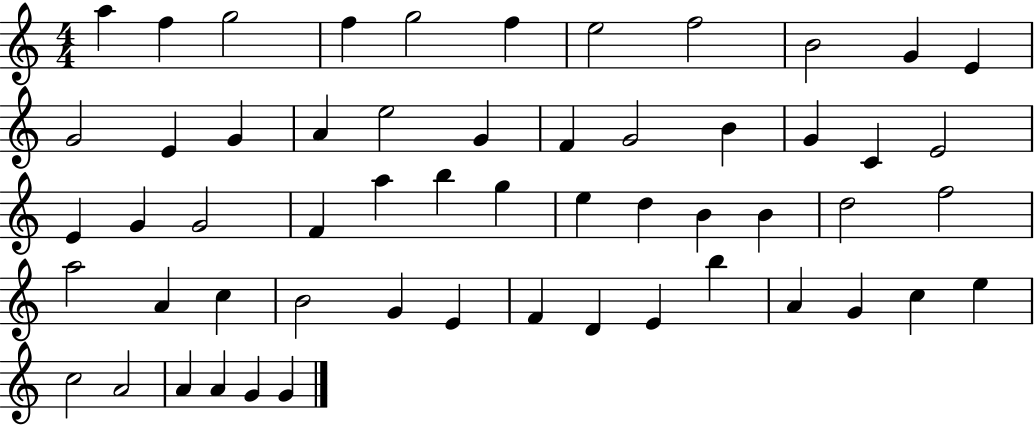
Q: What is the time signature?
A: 4/4